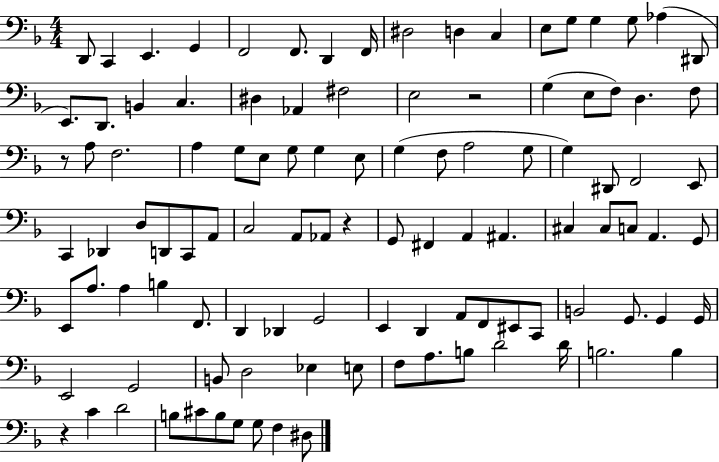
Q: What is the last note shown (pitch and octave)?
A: D#3